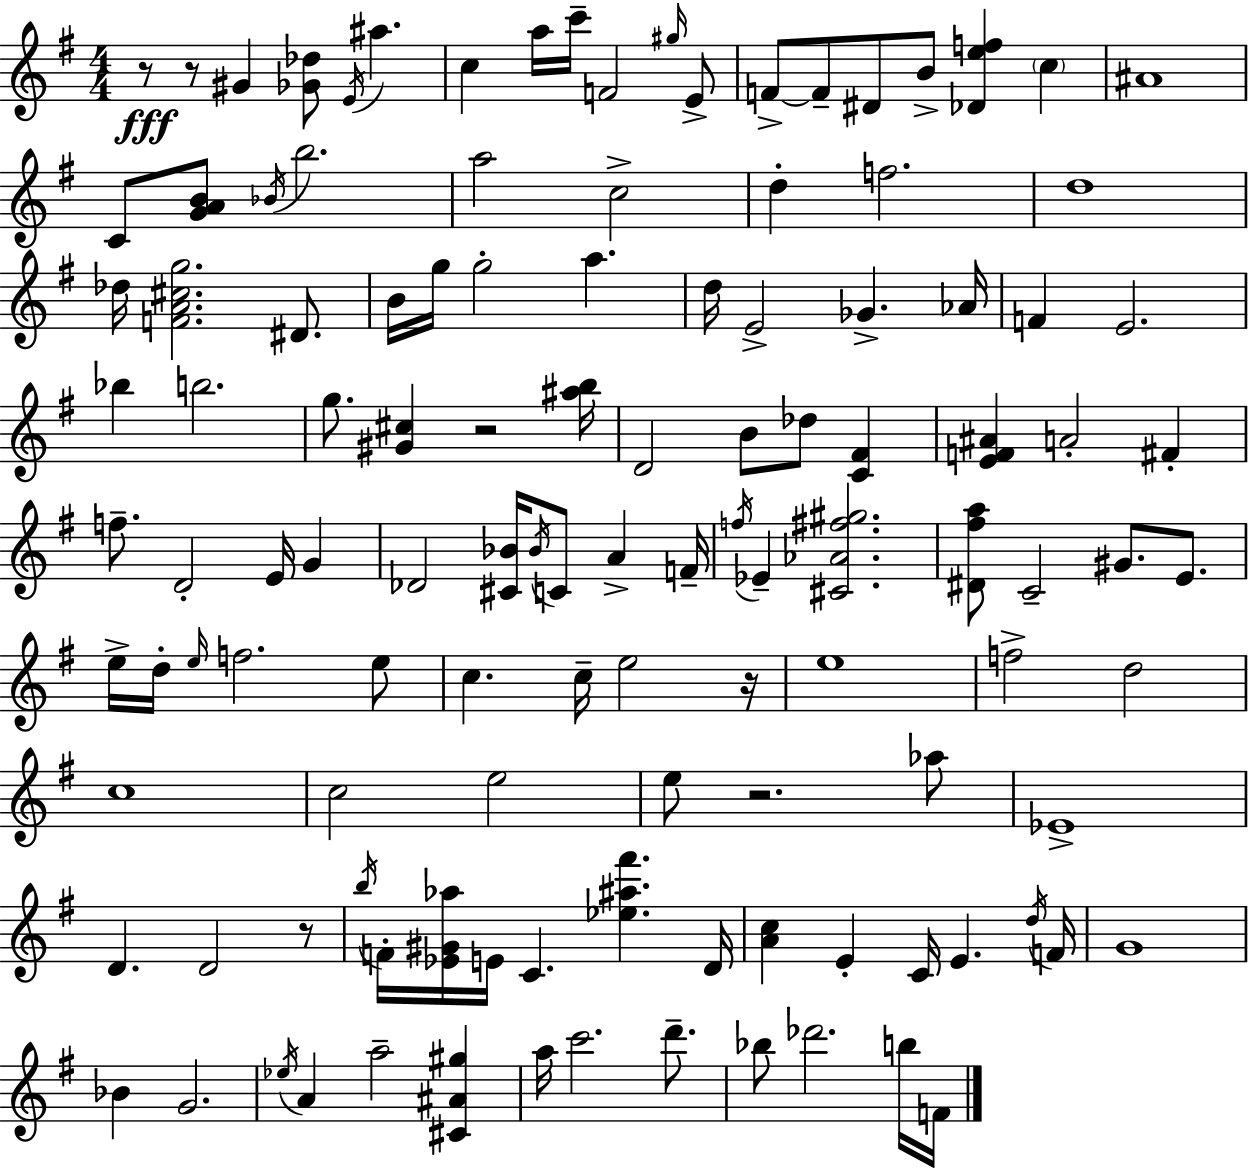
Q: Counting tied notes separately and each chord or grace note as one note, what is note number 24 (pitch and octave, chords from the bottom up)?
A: D5